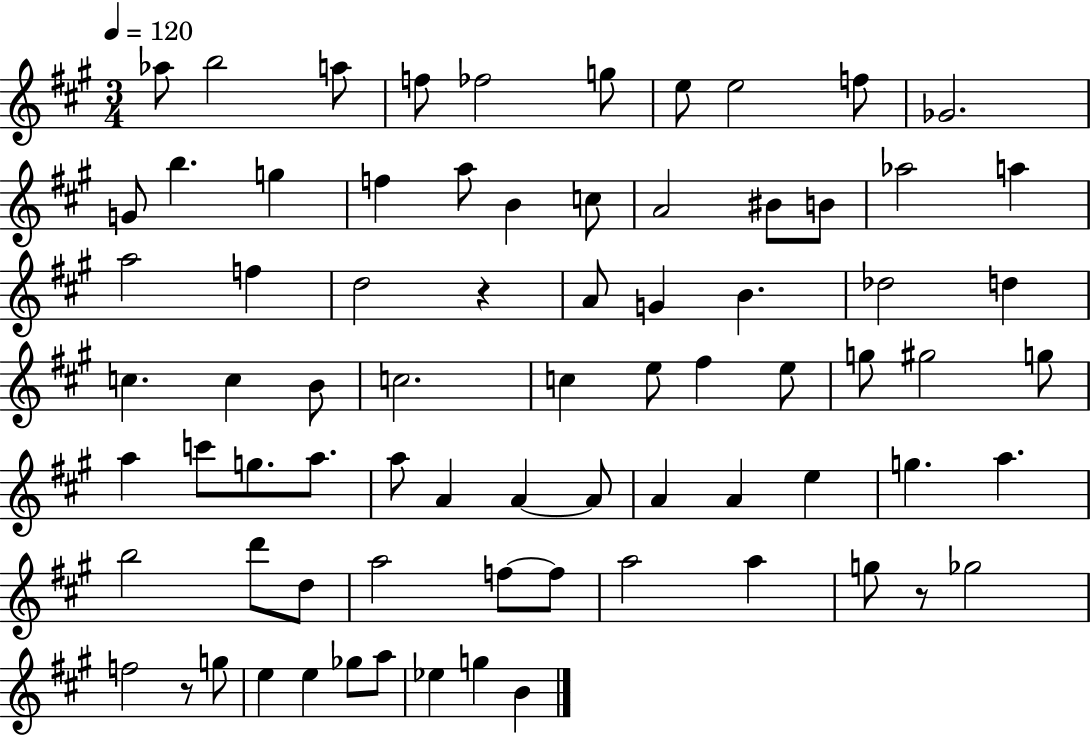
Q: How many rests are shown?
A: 3